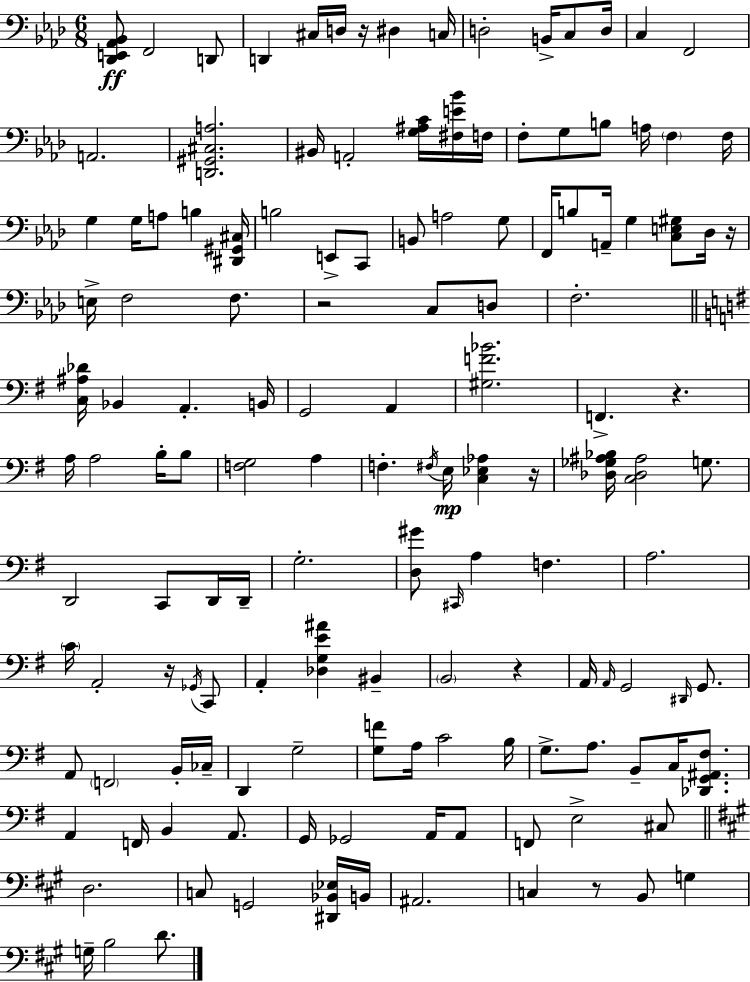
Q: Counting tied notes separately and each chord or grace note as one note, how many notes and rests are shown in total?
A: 140